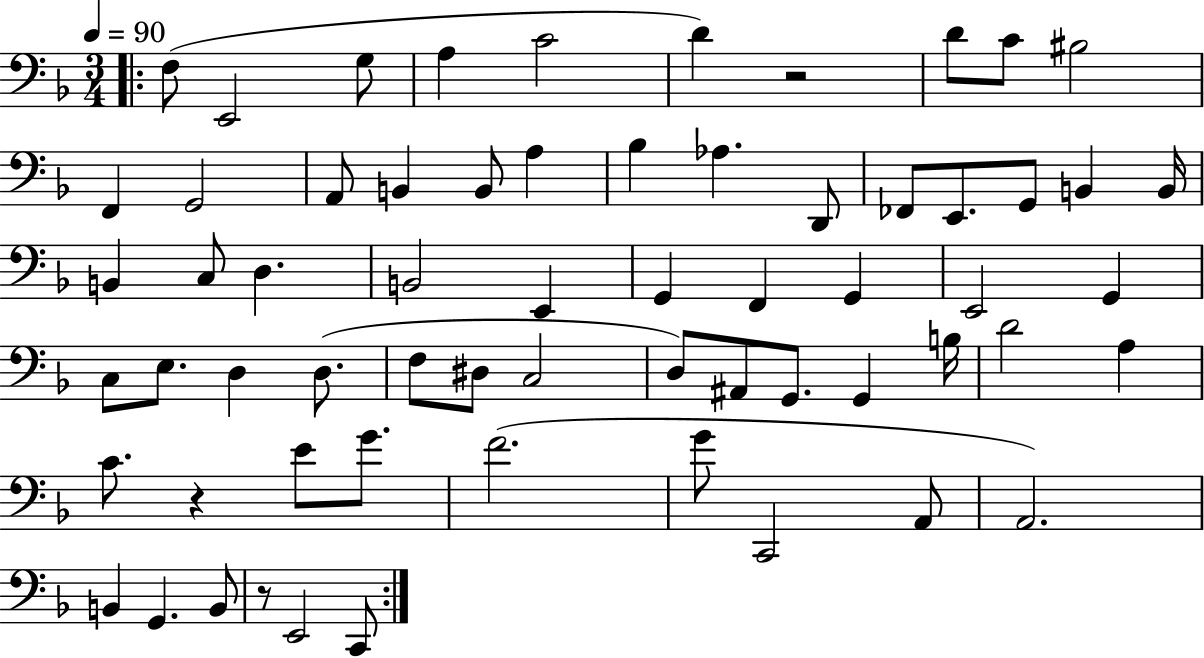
X:1
T:
M:3/4
L:1/8
Q:1/4=90
K:F clef=bass
|: (F, E,,4 G, | A,2 C4 | D2) z4 | D C ^B,4 |
F,,2 G,,4 | A,, =B,,2 =B,, A,2 | B,2 _A,3 D,, | _F,, E,,3/2 G,, =B,,2 =B,,/2 |
=B,,2 C, D,3 | =B,,4 E,,2 | G,,2 F,,2 G,,2 | E,,4 G,,2 |
C, E,3/2 D,2 (D,3/2 | F, ^D, C,4 | D,) ^A,, G,,3/2 G,,2 =B,/2 | D4 A,2 |
C3/2 z2 E G3/2 | (F6 | G C,,4 A,, | A,,6) |
=B,,2 G,,3 =B,, | z E,,4 C,, :|